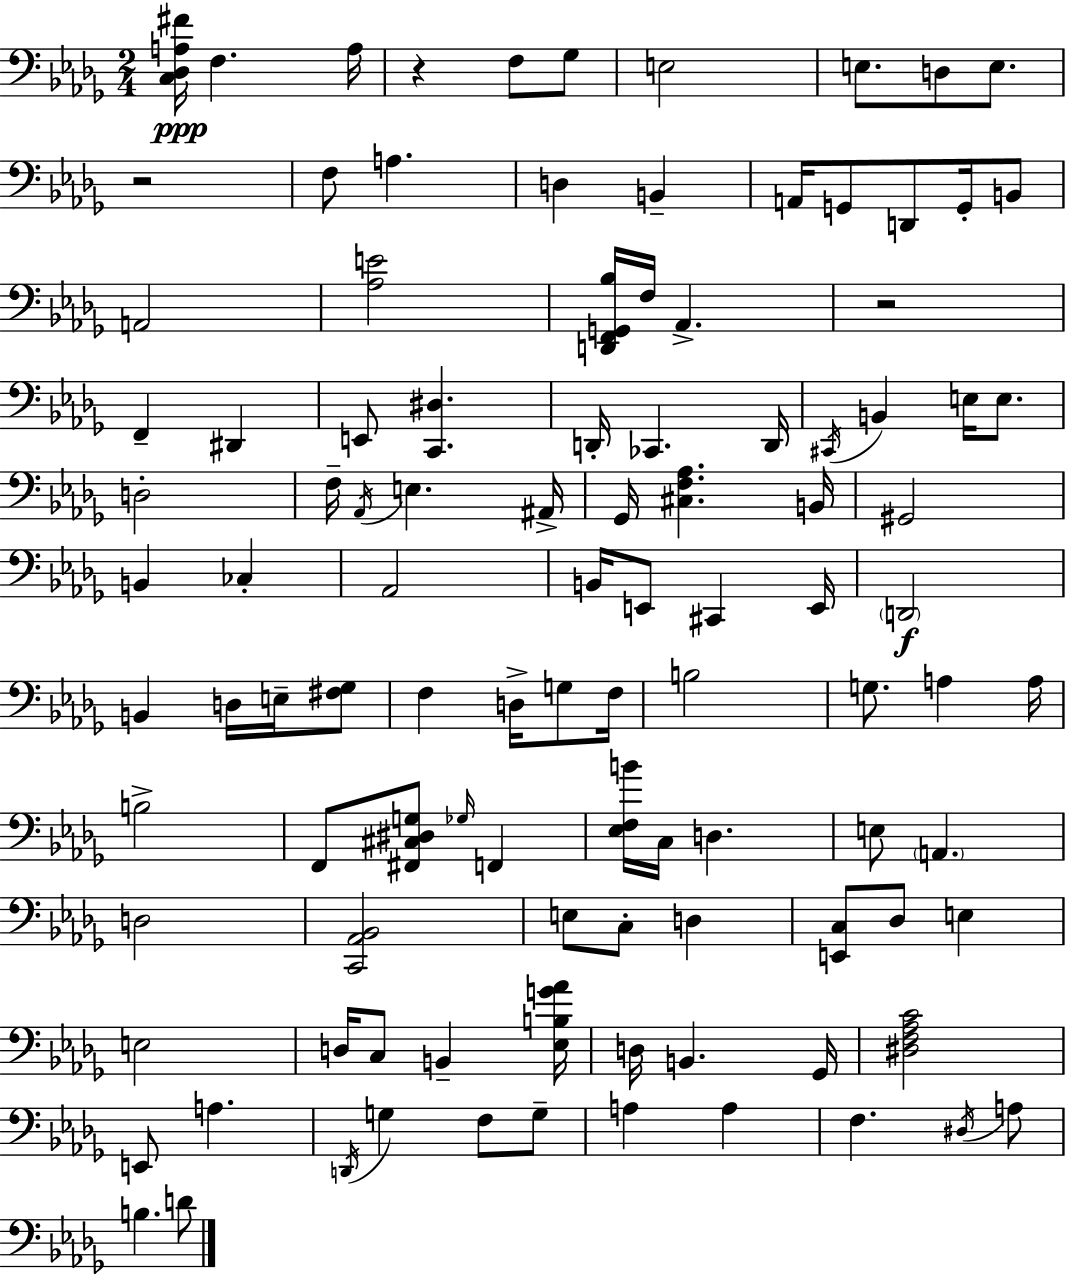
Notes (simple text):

[C3,Db3,A3,F#4]/s F3/q. A3/s R/q F3/e Gb3/e E3/h E3/e. D3/e E3/e. R/h F3/e A3/q. D3/q B2/q A2/s G2/e D2/e G2/s B2/e A2/h [Ab3,E4]/h [D2,F2,G2,Bb3]/s F3/s Ab2/q. R/h F2/q D#2/q E2/e [C2,D#3]/q. D2/s Cb2/q. D2/s {C#2/s} B2/q E3/s E3/e. D3/h F3/s {Ab2/s} E3/q. A#2/s Gb2/s [C#3,F3,Ab3]/q. B2/s G#2/h B2/q Cb3/q Ab2/h B2/s E2/e C#2/q E2/s D2/h B2/q D3/s E3/s [F#3,Gb3]/e F3/q D3/s G3/e F3/s B3/h G3/e. A3/q A3/s B3/h F2/e [F#2,C#3,D#3,G3]/e {Gb3/s} F2/q [Eb3,F3,B4]/s C3/s D3/q. E3/e A2/q. D3/h [C2,Ab2,Bb2]/h E3/e C3/e D3/q [E2,C3]/e Db3/e E3/q E3/h D3/s C3/e B2/q [Eb3,B3,G4,Ab4]/s D3/s B2/q. Gb2/s [D#3,F3,Ab3,C4]/h E2/e A3/q. {D2/s} G3/q F3/e G3/e A3/q A3/q F3/q. {D#3/s} A3/e B3/q. D4/e